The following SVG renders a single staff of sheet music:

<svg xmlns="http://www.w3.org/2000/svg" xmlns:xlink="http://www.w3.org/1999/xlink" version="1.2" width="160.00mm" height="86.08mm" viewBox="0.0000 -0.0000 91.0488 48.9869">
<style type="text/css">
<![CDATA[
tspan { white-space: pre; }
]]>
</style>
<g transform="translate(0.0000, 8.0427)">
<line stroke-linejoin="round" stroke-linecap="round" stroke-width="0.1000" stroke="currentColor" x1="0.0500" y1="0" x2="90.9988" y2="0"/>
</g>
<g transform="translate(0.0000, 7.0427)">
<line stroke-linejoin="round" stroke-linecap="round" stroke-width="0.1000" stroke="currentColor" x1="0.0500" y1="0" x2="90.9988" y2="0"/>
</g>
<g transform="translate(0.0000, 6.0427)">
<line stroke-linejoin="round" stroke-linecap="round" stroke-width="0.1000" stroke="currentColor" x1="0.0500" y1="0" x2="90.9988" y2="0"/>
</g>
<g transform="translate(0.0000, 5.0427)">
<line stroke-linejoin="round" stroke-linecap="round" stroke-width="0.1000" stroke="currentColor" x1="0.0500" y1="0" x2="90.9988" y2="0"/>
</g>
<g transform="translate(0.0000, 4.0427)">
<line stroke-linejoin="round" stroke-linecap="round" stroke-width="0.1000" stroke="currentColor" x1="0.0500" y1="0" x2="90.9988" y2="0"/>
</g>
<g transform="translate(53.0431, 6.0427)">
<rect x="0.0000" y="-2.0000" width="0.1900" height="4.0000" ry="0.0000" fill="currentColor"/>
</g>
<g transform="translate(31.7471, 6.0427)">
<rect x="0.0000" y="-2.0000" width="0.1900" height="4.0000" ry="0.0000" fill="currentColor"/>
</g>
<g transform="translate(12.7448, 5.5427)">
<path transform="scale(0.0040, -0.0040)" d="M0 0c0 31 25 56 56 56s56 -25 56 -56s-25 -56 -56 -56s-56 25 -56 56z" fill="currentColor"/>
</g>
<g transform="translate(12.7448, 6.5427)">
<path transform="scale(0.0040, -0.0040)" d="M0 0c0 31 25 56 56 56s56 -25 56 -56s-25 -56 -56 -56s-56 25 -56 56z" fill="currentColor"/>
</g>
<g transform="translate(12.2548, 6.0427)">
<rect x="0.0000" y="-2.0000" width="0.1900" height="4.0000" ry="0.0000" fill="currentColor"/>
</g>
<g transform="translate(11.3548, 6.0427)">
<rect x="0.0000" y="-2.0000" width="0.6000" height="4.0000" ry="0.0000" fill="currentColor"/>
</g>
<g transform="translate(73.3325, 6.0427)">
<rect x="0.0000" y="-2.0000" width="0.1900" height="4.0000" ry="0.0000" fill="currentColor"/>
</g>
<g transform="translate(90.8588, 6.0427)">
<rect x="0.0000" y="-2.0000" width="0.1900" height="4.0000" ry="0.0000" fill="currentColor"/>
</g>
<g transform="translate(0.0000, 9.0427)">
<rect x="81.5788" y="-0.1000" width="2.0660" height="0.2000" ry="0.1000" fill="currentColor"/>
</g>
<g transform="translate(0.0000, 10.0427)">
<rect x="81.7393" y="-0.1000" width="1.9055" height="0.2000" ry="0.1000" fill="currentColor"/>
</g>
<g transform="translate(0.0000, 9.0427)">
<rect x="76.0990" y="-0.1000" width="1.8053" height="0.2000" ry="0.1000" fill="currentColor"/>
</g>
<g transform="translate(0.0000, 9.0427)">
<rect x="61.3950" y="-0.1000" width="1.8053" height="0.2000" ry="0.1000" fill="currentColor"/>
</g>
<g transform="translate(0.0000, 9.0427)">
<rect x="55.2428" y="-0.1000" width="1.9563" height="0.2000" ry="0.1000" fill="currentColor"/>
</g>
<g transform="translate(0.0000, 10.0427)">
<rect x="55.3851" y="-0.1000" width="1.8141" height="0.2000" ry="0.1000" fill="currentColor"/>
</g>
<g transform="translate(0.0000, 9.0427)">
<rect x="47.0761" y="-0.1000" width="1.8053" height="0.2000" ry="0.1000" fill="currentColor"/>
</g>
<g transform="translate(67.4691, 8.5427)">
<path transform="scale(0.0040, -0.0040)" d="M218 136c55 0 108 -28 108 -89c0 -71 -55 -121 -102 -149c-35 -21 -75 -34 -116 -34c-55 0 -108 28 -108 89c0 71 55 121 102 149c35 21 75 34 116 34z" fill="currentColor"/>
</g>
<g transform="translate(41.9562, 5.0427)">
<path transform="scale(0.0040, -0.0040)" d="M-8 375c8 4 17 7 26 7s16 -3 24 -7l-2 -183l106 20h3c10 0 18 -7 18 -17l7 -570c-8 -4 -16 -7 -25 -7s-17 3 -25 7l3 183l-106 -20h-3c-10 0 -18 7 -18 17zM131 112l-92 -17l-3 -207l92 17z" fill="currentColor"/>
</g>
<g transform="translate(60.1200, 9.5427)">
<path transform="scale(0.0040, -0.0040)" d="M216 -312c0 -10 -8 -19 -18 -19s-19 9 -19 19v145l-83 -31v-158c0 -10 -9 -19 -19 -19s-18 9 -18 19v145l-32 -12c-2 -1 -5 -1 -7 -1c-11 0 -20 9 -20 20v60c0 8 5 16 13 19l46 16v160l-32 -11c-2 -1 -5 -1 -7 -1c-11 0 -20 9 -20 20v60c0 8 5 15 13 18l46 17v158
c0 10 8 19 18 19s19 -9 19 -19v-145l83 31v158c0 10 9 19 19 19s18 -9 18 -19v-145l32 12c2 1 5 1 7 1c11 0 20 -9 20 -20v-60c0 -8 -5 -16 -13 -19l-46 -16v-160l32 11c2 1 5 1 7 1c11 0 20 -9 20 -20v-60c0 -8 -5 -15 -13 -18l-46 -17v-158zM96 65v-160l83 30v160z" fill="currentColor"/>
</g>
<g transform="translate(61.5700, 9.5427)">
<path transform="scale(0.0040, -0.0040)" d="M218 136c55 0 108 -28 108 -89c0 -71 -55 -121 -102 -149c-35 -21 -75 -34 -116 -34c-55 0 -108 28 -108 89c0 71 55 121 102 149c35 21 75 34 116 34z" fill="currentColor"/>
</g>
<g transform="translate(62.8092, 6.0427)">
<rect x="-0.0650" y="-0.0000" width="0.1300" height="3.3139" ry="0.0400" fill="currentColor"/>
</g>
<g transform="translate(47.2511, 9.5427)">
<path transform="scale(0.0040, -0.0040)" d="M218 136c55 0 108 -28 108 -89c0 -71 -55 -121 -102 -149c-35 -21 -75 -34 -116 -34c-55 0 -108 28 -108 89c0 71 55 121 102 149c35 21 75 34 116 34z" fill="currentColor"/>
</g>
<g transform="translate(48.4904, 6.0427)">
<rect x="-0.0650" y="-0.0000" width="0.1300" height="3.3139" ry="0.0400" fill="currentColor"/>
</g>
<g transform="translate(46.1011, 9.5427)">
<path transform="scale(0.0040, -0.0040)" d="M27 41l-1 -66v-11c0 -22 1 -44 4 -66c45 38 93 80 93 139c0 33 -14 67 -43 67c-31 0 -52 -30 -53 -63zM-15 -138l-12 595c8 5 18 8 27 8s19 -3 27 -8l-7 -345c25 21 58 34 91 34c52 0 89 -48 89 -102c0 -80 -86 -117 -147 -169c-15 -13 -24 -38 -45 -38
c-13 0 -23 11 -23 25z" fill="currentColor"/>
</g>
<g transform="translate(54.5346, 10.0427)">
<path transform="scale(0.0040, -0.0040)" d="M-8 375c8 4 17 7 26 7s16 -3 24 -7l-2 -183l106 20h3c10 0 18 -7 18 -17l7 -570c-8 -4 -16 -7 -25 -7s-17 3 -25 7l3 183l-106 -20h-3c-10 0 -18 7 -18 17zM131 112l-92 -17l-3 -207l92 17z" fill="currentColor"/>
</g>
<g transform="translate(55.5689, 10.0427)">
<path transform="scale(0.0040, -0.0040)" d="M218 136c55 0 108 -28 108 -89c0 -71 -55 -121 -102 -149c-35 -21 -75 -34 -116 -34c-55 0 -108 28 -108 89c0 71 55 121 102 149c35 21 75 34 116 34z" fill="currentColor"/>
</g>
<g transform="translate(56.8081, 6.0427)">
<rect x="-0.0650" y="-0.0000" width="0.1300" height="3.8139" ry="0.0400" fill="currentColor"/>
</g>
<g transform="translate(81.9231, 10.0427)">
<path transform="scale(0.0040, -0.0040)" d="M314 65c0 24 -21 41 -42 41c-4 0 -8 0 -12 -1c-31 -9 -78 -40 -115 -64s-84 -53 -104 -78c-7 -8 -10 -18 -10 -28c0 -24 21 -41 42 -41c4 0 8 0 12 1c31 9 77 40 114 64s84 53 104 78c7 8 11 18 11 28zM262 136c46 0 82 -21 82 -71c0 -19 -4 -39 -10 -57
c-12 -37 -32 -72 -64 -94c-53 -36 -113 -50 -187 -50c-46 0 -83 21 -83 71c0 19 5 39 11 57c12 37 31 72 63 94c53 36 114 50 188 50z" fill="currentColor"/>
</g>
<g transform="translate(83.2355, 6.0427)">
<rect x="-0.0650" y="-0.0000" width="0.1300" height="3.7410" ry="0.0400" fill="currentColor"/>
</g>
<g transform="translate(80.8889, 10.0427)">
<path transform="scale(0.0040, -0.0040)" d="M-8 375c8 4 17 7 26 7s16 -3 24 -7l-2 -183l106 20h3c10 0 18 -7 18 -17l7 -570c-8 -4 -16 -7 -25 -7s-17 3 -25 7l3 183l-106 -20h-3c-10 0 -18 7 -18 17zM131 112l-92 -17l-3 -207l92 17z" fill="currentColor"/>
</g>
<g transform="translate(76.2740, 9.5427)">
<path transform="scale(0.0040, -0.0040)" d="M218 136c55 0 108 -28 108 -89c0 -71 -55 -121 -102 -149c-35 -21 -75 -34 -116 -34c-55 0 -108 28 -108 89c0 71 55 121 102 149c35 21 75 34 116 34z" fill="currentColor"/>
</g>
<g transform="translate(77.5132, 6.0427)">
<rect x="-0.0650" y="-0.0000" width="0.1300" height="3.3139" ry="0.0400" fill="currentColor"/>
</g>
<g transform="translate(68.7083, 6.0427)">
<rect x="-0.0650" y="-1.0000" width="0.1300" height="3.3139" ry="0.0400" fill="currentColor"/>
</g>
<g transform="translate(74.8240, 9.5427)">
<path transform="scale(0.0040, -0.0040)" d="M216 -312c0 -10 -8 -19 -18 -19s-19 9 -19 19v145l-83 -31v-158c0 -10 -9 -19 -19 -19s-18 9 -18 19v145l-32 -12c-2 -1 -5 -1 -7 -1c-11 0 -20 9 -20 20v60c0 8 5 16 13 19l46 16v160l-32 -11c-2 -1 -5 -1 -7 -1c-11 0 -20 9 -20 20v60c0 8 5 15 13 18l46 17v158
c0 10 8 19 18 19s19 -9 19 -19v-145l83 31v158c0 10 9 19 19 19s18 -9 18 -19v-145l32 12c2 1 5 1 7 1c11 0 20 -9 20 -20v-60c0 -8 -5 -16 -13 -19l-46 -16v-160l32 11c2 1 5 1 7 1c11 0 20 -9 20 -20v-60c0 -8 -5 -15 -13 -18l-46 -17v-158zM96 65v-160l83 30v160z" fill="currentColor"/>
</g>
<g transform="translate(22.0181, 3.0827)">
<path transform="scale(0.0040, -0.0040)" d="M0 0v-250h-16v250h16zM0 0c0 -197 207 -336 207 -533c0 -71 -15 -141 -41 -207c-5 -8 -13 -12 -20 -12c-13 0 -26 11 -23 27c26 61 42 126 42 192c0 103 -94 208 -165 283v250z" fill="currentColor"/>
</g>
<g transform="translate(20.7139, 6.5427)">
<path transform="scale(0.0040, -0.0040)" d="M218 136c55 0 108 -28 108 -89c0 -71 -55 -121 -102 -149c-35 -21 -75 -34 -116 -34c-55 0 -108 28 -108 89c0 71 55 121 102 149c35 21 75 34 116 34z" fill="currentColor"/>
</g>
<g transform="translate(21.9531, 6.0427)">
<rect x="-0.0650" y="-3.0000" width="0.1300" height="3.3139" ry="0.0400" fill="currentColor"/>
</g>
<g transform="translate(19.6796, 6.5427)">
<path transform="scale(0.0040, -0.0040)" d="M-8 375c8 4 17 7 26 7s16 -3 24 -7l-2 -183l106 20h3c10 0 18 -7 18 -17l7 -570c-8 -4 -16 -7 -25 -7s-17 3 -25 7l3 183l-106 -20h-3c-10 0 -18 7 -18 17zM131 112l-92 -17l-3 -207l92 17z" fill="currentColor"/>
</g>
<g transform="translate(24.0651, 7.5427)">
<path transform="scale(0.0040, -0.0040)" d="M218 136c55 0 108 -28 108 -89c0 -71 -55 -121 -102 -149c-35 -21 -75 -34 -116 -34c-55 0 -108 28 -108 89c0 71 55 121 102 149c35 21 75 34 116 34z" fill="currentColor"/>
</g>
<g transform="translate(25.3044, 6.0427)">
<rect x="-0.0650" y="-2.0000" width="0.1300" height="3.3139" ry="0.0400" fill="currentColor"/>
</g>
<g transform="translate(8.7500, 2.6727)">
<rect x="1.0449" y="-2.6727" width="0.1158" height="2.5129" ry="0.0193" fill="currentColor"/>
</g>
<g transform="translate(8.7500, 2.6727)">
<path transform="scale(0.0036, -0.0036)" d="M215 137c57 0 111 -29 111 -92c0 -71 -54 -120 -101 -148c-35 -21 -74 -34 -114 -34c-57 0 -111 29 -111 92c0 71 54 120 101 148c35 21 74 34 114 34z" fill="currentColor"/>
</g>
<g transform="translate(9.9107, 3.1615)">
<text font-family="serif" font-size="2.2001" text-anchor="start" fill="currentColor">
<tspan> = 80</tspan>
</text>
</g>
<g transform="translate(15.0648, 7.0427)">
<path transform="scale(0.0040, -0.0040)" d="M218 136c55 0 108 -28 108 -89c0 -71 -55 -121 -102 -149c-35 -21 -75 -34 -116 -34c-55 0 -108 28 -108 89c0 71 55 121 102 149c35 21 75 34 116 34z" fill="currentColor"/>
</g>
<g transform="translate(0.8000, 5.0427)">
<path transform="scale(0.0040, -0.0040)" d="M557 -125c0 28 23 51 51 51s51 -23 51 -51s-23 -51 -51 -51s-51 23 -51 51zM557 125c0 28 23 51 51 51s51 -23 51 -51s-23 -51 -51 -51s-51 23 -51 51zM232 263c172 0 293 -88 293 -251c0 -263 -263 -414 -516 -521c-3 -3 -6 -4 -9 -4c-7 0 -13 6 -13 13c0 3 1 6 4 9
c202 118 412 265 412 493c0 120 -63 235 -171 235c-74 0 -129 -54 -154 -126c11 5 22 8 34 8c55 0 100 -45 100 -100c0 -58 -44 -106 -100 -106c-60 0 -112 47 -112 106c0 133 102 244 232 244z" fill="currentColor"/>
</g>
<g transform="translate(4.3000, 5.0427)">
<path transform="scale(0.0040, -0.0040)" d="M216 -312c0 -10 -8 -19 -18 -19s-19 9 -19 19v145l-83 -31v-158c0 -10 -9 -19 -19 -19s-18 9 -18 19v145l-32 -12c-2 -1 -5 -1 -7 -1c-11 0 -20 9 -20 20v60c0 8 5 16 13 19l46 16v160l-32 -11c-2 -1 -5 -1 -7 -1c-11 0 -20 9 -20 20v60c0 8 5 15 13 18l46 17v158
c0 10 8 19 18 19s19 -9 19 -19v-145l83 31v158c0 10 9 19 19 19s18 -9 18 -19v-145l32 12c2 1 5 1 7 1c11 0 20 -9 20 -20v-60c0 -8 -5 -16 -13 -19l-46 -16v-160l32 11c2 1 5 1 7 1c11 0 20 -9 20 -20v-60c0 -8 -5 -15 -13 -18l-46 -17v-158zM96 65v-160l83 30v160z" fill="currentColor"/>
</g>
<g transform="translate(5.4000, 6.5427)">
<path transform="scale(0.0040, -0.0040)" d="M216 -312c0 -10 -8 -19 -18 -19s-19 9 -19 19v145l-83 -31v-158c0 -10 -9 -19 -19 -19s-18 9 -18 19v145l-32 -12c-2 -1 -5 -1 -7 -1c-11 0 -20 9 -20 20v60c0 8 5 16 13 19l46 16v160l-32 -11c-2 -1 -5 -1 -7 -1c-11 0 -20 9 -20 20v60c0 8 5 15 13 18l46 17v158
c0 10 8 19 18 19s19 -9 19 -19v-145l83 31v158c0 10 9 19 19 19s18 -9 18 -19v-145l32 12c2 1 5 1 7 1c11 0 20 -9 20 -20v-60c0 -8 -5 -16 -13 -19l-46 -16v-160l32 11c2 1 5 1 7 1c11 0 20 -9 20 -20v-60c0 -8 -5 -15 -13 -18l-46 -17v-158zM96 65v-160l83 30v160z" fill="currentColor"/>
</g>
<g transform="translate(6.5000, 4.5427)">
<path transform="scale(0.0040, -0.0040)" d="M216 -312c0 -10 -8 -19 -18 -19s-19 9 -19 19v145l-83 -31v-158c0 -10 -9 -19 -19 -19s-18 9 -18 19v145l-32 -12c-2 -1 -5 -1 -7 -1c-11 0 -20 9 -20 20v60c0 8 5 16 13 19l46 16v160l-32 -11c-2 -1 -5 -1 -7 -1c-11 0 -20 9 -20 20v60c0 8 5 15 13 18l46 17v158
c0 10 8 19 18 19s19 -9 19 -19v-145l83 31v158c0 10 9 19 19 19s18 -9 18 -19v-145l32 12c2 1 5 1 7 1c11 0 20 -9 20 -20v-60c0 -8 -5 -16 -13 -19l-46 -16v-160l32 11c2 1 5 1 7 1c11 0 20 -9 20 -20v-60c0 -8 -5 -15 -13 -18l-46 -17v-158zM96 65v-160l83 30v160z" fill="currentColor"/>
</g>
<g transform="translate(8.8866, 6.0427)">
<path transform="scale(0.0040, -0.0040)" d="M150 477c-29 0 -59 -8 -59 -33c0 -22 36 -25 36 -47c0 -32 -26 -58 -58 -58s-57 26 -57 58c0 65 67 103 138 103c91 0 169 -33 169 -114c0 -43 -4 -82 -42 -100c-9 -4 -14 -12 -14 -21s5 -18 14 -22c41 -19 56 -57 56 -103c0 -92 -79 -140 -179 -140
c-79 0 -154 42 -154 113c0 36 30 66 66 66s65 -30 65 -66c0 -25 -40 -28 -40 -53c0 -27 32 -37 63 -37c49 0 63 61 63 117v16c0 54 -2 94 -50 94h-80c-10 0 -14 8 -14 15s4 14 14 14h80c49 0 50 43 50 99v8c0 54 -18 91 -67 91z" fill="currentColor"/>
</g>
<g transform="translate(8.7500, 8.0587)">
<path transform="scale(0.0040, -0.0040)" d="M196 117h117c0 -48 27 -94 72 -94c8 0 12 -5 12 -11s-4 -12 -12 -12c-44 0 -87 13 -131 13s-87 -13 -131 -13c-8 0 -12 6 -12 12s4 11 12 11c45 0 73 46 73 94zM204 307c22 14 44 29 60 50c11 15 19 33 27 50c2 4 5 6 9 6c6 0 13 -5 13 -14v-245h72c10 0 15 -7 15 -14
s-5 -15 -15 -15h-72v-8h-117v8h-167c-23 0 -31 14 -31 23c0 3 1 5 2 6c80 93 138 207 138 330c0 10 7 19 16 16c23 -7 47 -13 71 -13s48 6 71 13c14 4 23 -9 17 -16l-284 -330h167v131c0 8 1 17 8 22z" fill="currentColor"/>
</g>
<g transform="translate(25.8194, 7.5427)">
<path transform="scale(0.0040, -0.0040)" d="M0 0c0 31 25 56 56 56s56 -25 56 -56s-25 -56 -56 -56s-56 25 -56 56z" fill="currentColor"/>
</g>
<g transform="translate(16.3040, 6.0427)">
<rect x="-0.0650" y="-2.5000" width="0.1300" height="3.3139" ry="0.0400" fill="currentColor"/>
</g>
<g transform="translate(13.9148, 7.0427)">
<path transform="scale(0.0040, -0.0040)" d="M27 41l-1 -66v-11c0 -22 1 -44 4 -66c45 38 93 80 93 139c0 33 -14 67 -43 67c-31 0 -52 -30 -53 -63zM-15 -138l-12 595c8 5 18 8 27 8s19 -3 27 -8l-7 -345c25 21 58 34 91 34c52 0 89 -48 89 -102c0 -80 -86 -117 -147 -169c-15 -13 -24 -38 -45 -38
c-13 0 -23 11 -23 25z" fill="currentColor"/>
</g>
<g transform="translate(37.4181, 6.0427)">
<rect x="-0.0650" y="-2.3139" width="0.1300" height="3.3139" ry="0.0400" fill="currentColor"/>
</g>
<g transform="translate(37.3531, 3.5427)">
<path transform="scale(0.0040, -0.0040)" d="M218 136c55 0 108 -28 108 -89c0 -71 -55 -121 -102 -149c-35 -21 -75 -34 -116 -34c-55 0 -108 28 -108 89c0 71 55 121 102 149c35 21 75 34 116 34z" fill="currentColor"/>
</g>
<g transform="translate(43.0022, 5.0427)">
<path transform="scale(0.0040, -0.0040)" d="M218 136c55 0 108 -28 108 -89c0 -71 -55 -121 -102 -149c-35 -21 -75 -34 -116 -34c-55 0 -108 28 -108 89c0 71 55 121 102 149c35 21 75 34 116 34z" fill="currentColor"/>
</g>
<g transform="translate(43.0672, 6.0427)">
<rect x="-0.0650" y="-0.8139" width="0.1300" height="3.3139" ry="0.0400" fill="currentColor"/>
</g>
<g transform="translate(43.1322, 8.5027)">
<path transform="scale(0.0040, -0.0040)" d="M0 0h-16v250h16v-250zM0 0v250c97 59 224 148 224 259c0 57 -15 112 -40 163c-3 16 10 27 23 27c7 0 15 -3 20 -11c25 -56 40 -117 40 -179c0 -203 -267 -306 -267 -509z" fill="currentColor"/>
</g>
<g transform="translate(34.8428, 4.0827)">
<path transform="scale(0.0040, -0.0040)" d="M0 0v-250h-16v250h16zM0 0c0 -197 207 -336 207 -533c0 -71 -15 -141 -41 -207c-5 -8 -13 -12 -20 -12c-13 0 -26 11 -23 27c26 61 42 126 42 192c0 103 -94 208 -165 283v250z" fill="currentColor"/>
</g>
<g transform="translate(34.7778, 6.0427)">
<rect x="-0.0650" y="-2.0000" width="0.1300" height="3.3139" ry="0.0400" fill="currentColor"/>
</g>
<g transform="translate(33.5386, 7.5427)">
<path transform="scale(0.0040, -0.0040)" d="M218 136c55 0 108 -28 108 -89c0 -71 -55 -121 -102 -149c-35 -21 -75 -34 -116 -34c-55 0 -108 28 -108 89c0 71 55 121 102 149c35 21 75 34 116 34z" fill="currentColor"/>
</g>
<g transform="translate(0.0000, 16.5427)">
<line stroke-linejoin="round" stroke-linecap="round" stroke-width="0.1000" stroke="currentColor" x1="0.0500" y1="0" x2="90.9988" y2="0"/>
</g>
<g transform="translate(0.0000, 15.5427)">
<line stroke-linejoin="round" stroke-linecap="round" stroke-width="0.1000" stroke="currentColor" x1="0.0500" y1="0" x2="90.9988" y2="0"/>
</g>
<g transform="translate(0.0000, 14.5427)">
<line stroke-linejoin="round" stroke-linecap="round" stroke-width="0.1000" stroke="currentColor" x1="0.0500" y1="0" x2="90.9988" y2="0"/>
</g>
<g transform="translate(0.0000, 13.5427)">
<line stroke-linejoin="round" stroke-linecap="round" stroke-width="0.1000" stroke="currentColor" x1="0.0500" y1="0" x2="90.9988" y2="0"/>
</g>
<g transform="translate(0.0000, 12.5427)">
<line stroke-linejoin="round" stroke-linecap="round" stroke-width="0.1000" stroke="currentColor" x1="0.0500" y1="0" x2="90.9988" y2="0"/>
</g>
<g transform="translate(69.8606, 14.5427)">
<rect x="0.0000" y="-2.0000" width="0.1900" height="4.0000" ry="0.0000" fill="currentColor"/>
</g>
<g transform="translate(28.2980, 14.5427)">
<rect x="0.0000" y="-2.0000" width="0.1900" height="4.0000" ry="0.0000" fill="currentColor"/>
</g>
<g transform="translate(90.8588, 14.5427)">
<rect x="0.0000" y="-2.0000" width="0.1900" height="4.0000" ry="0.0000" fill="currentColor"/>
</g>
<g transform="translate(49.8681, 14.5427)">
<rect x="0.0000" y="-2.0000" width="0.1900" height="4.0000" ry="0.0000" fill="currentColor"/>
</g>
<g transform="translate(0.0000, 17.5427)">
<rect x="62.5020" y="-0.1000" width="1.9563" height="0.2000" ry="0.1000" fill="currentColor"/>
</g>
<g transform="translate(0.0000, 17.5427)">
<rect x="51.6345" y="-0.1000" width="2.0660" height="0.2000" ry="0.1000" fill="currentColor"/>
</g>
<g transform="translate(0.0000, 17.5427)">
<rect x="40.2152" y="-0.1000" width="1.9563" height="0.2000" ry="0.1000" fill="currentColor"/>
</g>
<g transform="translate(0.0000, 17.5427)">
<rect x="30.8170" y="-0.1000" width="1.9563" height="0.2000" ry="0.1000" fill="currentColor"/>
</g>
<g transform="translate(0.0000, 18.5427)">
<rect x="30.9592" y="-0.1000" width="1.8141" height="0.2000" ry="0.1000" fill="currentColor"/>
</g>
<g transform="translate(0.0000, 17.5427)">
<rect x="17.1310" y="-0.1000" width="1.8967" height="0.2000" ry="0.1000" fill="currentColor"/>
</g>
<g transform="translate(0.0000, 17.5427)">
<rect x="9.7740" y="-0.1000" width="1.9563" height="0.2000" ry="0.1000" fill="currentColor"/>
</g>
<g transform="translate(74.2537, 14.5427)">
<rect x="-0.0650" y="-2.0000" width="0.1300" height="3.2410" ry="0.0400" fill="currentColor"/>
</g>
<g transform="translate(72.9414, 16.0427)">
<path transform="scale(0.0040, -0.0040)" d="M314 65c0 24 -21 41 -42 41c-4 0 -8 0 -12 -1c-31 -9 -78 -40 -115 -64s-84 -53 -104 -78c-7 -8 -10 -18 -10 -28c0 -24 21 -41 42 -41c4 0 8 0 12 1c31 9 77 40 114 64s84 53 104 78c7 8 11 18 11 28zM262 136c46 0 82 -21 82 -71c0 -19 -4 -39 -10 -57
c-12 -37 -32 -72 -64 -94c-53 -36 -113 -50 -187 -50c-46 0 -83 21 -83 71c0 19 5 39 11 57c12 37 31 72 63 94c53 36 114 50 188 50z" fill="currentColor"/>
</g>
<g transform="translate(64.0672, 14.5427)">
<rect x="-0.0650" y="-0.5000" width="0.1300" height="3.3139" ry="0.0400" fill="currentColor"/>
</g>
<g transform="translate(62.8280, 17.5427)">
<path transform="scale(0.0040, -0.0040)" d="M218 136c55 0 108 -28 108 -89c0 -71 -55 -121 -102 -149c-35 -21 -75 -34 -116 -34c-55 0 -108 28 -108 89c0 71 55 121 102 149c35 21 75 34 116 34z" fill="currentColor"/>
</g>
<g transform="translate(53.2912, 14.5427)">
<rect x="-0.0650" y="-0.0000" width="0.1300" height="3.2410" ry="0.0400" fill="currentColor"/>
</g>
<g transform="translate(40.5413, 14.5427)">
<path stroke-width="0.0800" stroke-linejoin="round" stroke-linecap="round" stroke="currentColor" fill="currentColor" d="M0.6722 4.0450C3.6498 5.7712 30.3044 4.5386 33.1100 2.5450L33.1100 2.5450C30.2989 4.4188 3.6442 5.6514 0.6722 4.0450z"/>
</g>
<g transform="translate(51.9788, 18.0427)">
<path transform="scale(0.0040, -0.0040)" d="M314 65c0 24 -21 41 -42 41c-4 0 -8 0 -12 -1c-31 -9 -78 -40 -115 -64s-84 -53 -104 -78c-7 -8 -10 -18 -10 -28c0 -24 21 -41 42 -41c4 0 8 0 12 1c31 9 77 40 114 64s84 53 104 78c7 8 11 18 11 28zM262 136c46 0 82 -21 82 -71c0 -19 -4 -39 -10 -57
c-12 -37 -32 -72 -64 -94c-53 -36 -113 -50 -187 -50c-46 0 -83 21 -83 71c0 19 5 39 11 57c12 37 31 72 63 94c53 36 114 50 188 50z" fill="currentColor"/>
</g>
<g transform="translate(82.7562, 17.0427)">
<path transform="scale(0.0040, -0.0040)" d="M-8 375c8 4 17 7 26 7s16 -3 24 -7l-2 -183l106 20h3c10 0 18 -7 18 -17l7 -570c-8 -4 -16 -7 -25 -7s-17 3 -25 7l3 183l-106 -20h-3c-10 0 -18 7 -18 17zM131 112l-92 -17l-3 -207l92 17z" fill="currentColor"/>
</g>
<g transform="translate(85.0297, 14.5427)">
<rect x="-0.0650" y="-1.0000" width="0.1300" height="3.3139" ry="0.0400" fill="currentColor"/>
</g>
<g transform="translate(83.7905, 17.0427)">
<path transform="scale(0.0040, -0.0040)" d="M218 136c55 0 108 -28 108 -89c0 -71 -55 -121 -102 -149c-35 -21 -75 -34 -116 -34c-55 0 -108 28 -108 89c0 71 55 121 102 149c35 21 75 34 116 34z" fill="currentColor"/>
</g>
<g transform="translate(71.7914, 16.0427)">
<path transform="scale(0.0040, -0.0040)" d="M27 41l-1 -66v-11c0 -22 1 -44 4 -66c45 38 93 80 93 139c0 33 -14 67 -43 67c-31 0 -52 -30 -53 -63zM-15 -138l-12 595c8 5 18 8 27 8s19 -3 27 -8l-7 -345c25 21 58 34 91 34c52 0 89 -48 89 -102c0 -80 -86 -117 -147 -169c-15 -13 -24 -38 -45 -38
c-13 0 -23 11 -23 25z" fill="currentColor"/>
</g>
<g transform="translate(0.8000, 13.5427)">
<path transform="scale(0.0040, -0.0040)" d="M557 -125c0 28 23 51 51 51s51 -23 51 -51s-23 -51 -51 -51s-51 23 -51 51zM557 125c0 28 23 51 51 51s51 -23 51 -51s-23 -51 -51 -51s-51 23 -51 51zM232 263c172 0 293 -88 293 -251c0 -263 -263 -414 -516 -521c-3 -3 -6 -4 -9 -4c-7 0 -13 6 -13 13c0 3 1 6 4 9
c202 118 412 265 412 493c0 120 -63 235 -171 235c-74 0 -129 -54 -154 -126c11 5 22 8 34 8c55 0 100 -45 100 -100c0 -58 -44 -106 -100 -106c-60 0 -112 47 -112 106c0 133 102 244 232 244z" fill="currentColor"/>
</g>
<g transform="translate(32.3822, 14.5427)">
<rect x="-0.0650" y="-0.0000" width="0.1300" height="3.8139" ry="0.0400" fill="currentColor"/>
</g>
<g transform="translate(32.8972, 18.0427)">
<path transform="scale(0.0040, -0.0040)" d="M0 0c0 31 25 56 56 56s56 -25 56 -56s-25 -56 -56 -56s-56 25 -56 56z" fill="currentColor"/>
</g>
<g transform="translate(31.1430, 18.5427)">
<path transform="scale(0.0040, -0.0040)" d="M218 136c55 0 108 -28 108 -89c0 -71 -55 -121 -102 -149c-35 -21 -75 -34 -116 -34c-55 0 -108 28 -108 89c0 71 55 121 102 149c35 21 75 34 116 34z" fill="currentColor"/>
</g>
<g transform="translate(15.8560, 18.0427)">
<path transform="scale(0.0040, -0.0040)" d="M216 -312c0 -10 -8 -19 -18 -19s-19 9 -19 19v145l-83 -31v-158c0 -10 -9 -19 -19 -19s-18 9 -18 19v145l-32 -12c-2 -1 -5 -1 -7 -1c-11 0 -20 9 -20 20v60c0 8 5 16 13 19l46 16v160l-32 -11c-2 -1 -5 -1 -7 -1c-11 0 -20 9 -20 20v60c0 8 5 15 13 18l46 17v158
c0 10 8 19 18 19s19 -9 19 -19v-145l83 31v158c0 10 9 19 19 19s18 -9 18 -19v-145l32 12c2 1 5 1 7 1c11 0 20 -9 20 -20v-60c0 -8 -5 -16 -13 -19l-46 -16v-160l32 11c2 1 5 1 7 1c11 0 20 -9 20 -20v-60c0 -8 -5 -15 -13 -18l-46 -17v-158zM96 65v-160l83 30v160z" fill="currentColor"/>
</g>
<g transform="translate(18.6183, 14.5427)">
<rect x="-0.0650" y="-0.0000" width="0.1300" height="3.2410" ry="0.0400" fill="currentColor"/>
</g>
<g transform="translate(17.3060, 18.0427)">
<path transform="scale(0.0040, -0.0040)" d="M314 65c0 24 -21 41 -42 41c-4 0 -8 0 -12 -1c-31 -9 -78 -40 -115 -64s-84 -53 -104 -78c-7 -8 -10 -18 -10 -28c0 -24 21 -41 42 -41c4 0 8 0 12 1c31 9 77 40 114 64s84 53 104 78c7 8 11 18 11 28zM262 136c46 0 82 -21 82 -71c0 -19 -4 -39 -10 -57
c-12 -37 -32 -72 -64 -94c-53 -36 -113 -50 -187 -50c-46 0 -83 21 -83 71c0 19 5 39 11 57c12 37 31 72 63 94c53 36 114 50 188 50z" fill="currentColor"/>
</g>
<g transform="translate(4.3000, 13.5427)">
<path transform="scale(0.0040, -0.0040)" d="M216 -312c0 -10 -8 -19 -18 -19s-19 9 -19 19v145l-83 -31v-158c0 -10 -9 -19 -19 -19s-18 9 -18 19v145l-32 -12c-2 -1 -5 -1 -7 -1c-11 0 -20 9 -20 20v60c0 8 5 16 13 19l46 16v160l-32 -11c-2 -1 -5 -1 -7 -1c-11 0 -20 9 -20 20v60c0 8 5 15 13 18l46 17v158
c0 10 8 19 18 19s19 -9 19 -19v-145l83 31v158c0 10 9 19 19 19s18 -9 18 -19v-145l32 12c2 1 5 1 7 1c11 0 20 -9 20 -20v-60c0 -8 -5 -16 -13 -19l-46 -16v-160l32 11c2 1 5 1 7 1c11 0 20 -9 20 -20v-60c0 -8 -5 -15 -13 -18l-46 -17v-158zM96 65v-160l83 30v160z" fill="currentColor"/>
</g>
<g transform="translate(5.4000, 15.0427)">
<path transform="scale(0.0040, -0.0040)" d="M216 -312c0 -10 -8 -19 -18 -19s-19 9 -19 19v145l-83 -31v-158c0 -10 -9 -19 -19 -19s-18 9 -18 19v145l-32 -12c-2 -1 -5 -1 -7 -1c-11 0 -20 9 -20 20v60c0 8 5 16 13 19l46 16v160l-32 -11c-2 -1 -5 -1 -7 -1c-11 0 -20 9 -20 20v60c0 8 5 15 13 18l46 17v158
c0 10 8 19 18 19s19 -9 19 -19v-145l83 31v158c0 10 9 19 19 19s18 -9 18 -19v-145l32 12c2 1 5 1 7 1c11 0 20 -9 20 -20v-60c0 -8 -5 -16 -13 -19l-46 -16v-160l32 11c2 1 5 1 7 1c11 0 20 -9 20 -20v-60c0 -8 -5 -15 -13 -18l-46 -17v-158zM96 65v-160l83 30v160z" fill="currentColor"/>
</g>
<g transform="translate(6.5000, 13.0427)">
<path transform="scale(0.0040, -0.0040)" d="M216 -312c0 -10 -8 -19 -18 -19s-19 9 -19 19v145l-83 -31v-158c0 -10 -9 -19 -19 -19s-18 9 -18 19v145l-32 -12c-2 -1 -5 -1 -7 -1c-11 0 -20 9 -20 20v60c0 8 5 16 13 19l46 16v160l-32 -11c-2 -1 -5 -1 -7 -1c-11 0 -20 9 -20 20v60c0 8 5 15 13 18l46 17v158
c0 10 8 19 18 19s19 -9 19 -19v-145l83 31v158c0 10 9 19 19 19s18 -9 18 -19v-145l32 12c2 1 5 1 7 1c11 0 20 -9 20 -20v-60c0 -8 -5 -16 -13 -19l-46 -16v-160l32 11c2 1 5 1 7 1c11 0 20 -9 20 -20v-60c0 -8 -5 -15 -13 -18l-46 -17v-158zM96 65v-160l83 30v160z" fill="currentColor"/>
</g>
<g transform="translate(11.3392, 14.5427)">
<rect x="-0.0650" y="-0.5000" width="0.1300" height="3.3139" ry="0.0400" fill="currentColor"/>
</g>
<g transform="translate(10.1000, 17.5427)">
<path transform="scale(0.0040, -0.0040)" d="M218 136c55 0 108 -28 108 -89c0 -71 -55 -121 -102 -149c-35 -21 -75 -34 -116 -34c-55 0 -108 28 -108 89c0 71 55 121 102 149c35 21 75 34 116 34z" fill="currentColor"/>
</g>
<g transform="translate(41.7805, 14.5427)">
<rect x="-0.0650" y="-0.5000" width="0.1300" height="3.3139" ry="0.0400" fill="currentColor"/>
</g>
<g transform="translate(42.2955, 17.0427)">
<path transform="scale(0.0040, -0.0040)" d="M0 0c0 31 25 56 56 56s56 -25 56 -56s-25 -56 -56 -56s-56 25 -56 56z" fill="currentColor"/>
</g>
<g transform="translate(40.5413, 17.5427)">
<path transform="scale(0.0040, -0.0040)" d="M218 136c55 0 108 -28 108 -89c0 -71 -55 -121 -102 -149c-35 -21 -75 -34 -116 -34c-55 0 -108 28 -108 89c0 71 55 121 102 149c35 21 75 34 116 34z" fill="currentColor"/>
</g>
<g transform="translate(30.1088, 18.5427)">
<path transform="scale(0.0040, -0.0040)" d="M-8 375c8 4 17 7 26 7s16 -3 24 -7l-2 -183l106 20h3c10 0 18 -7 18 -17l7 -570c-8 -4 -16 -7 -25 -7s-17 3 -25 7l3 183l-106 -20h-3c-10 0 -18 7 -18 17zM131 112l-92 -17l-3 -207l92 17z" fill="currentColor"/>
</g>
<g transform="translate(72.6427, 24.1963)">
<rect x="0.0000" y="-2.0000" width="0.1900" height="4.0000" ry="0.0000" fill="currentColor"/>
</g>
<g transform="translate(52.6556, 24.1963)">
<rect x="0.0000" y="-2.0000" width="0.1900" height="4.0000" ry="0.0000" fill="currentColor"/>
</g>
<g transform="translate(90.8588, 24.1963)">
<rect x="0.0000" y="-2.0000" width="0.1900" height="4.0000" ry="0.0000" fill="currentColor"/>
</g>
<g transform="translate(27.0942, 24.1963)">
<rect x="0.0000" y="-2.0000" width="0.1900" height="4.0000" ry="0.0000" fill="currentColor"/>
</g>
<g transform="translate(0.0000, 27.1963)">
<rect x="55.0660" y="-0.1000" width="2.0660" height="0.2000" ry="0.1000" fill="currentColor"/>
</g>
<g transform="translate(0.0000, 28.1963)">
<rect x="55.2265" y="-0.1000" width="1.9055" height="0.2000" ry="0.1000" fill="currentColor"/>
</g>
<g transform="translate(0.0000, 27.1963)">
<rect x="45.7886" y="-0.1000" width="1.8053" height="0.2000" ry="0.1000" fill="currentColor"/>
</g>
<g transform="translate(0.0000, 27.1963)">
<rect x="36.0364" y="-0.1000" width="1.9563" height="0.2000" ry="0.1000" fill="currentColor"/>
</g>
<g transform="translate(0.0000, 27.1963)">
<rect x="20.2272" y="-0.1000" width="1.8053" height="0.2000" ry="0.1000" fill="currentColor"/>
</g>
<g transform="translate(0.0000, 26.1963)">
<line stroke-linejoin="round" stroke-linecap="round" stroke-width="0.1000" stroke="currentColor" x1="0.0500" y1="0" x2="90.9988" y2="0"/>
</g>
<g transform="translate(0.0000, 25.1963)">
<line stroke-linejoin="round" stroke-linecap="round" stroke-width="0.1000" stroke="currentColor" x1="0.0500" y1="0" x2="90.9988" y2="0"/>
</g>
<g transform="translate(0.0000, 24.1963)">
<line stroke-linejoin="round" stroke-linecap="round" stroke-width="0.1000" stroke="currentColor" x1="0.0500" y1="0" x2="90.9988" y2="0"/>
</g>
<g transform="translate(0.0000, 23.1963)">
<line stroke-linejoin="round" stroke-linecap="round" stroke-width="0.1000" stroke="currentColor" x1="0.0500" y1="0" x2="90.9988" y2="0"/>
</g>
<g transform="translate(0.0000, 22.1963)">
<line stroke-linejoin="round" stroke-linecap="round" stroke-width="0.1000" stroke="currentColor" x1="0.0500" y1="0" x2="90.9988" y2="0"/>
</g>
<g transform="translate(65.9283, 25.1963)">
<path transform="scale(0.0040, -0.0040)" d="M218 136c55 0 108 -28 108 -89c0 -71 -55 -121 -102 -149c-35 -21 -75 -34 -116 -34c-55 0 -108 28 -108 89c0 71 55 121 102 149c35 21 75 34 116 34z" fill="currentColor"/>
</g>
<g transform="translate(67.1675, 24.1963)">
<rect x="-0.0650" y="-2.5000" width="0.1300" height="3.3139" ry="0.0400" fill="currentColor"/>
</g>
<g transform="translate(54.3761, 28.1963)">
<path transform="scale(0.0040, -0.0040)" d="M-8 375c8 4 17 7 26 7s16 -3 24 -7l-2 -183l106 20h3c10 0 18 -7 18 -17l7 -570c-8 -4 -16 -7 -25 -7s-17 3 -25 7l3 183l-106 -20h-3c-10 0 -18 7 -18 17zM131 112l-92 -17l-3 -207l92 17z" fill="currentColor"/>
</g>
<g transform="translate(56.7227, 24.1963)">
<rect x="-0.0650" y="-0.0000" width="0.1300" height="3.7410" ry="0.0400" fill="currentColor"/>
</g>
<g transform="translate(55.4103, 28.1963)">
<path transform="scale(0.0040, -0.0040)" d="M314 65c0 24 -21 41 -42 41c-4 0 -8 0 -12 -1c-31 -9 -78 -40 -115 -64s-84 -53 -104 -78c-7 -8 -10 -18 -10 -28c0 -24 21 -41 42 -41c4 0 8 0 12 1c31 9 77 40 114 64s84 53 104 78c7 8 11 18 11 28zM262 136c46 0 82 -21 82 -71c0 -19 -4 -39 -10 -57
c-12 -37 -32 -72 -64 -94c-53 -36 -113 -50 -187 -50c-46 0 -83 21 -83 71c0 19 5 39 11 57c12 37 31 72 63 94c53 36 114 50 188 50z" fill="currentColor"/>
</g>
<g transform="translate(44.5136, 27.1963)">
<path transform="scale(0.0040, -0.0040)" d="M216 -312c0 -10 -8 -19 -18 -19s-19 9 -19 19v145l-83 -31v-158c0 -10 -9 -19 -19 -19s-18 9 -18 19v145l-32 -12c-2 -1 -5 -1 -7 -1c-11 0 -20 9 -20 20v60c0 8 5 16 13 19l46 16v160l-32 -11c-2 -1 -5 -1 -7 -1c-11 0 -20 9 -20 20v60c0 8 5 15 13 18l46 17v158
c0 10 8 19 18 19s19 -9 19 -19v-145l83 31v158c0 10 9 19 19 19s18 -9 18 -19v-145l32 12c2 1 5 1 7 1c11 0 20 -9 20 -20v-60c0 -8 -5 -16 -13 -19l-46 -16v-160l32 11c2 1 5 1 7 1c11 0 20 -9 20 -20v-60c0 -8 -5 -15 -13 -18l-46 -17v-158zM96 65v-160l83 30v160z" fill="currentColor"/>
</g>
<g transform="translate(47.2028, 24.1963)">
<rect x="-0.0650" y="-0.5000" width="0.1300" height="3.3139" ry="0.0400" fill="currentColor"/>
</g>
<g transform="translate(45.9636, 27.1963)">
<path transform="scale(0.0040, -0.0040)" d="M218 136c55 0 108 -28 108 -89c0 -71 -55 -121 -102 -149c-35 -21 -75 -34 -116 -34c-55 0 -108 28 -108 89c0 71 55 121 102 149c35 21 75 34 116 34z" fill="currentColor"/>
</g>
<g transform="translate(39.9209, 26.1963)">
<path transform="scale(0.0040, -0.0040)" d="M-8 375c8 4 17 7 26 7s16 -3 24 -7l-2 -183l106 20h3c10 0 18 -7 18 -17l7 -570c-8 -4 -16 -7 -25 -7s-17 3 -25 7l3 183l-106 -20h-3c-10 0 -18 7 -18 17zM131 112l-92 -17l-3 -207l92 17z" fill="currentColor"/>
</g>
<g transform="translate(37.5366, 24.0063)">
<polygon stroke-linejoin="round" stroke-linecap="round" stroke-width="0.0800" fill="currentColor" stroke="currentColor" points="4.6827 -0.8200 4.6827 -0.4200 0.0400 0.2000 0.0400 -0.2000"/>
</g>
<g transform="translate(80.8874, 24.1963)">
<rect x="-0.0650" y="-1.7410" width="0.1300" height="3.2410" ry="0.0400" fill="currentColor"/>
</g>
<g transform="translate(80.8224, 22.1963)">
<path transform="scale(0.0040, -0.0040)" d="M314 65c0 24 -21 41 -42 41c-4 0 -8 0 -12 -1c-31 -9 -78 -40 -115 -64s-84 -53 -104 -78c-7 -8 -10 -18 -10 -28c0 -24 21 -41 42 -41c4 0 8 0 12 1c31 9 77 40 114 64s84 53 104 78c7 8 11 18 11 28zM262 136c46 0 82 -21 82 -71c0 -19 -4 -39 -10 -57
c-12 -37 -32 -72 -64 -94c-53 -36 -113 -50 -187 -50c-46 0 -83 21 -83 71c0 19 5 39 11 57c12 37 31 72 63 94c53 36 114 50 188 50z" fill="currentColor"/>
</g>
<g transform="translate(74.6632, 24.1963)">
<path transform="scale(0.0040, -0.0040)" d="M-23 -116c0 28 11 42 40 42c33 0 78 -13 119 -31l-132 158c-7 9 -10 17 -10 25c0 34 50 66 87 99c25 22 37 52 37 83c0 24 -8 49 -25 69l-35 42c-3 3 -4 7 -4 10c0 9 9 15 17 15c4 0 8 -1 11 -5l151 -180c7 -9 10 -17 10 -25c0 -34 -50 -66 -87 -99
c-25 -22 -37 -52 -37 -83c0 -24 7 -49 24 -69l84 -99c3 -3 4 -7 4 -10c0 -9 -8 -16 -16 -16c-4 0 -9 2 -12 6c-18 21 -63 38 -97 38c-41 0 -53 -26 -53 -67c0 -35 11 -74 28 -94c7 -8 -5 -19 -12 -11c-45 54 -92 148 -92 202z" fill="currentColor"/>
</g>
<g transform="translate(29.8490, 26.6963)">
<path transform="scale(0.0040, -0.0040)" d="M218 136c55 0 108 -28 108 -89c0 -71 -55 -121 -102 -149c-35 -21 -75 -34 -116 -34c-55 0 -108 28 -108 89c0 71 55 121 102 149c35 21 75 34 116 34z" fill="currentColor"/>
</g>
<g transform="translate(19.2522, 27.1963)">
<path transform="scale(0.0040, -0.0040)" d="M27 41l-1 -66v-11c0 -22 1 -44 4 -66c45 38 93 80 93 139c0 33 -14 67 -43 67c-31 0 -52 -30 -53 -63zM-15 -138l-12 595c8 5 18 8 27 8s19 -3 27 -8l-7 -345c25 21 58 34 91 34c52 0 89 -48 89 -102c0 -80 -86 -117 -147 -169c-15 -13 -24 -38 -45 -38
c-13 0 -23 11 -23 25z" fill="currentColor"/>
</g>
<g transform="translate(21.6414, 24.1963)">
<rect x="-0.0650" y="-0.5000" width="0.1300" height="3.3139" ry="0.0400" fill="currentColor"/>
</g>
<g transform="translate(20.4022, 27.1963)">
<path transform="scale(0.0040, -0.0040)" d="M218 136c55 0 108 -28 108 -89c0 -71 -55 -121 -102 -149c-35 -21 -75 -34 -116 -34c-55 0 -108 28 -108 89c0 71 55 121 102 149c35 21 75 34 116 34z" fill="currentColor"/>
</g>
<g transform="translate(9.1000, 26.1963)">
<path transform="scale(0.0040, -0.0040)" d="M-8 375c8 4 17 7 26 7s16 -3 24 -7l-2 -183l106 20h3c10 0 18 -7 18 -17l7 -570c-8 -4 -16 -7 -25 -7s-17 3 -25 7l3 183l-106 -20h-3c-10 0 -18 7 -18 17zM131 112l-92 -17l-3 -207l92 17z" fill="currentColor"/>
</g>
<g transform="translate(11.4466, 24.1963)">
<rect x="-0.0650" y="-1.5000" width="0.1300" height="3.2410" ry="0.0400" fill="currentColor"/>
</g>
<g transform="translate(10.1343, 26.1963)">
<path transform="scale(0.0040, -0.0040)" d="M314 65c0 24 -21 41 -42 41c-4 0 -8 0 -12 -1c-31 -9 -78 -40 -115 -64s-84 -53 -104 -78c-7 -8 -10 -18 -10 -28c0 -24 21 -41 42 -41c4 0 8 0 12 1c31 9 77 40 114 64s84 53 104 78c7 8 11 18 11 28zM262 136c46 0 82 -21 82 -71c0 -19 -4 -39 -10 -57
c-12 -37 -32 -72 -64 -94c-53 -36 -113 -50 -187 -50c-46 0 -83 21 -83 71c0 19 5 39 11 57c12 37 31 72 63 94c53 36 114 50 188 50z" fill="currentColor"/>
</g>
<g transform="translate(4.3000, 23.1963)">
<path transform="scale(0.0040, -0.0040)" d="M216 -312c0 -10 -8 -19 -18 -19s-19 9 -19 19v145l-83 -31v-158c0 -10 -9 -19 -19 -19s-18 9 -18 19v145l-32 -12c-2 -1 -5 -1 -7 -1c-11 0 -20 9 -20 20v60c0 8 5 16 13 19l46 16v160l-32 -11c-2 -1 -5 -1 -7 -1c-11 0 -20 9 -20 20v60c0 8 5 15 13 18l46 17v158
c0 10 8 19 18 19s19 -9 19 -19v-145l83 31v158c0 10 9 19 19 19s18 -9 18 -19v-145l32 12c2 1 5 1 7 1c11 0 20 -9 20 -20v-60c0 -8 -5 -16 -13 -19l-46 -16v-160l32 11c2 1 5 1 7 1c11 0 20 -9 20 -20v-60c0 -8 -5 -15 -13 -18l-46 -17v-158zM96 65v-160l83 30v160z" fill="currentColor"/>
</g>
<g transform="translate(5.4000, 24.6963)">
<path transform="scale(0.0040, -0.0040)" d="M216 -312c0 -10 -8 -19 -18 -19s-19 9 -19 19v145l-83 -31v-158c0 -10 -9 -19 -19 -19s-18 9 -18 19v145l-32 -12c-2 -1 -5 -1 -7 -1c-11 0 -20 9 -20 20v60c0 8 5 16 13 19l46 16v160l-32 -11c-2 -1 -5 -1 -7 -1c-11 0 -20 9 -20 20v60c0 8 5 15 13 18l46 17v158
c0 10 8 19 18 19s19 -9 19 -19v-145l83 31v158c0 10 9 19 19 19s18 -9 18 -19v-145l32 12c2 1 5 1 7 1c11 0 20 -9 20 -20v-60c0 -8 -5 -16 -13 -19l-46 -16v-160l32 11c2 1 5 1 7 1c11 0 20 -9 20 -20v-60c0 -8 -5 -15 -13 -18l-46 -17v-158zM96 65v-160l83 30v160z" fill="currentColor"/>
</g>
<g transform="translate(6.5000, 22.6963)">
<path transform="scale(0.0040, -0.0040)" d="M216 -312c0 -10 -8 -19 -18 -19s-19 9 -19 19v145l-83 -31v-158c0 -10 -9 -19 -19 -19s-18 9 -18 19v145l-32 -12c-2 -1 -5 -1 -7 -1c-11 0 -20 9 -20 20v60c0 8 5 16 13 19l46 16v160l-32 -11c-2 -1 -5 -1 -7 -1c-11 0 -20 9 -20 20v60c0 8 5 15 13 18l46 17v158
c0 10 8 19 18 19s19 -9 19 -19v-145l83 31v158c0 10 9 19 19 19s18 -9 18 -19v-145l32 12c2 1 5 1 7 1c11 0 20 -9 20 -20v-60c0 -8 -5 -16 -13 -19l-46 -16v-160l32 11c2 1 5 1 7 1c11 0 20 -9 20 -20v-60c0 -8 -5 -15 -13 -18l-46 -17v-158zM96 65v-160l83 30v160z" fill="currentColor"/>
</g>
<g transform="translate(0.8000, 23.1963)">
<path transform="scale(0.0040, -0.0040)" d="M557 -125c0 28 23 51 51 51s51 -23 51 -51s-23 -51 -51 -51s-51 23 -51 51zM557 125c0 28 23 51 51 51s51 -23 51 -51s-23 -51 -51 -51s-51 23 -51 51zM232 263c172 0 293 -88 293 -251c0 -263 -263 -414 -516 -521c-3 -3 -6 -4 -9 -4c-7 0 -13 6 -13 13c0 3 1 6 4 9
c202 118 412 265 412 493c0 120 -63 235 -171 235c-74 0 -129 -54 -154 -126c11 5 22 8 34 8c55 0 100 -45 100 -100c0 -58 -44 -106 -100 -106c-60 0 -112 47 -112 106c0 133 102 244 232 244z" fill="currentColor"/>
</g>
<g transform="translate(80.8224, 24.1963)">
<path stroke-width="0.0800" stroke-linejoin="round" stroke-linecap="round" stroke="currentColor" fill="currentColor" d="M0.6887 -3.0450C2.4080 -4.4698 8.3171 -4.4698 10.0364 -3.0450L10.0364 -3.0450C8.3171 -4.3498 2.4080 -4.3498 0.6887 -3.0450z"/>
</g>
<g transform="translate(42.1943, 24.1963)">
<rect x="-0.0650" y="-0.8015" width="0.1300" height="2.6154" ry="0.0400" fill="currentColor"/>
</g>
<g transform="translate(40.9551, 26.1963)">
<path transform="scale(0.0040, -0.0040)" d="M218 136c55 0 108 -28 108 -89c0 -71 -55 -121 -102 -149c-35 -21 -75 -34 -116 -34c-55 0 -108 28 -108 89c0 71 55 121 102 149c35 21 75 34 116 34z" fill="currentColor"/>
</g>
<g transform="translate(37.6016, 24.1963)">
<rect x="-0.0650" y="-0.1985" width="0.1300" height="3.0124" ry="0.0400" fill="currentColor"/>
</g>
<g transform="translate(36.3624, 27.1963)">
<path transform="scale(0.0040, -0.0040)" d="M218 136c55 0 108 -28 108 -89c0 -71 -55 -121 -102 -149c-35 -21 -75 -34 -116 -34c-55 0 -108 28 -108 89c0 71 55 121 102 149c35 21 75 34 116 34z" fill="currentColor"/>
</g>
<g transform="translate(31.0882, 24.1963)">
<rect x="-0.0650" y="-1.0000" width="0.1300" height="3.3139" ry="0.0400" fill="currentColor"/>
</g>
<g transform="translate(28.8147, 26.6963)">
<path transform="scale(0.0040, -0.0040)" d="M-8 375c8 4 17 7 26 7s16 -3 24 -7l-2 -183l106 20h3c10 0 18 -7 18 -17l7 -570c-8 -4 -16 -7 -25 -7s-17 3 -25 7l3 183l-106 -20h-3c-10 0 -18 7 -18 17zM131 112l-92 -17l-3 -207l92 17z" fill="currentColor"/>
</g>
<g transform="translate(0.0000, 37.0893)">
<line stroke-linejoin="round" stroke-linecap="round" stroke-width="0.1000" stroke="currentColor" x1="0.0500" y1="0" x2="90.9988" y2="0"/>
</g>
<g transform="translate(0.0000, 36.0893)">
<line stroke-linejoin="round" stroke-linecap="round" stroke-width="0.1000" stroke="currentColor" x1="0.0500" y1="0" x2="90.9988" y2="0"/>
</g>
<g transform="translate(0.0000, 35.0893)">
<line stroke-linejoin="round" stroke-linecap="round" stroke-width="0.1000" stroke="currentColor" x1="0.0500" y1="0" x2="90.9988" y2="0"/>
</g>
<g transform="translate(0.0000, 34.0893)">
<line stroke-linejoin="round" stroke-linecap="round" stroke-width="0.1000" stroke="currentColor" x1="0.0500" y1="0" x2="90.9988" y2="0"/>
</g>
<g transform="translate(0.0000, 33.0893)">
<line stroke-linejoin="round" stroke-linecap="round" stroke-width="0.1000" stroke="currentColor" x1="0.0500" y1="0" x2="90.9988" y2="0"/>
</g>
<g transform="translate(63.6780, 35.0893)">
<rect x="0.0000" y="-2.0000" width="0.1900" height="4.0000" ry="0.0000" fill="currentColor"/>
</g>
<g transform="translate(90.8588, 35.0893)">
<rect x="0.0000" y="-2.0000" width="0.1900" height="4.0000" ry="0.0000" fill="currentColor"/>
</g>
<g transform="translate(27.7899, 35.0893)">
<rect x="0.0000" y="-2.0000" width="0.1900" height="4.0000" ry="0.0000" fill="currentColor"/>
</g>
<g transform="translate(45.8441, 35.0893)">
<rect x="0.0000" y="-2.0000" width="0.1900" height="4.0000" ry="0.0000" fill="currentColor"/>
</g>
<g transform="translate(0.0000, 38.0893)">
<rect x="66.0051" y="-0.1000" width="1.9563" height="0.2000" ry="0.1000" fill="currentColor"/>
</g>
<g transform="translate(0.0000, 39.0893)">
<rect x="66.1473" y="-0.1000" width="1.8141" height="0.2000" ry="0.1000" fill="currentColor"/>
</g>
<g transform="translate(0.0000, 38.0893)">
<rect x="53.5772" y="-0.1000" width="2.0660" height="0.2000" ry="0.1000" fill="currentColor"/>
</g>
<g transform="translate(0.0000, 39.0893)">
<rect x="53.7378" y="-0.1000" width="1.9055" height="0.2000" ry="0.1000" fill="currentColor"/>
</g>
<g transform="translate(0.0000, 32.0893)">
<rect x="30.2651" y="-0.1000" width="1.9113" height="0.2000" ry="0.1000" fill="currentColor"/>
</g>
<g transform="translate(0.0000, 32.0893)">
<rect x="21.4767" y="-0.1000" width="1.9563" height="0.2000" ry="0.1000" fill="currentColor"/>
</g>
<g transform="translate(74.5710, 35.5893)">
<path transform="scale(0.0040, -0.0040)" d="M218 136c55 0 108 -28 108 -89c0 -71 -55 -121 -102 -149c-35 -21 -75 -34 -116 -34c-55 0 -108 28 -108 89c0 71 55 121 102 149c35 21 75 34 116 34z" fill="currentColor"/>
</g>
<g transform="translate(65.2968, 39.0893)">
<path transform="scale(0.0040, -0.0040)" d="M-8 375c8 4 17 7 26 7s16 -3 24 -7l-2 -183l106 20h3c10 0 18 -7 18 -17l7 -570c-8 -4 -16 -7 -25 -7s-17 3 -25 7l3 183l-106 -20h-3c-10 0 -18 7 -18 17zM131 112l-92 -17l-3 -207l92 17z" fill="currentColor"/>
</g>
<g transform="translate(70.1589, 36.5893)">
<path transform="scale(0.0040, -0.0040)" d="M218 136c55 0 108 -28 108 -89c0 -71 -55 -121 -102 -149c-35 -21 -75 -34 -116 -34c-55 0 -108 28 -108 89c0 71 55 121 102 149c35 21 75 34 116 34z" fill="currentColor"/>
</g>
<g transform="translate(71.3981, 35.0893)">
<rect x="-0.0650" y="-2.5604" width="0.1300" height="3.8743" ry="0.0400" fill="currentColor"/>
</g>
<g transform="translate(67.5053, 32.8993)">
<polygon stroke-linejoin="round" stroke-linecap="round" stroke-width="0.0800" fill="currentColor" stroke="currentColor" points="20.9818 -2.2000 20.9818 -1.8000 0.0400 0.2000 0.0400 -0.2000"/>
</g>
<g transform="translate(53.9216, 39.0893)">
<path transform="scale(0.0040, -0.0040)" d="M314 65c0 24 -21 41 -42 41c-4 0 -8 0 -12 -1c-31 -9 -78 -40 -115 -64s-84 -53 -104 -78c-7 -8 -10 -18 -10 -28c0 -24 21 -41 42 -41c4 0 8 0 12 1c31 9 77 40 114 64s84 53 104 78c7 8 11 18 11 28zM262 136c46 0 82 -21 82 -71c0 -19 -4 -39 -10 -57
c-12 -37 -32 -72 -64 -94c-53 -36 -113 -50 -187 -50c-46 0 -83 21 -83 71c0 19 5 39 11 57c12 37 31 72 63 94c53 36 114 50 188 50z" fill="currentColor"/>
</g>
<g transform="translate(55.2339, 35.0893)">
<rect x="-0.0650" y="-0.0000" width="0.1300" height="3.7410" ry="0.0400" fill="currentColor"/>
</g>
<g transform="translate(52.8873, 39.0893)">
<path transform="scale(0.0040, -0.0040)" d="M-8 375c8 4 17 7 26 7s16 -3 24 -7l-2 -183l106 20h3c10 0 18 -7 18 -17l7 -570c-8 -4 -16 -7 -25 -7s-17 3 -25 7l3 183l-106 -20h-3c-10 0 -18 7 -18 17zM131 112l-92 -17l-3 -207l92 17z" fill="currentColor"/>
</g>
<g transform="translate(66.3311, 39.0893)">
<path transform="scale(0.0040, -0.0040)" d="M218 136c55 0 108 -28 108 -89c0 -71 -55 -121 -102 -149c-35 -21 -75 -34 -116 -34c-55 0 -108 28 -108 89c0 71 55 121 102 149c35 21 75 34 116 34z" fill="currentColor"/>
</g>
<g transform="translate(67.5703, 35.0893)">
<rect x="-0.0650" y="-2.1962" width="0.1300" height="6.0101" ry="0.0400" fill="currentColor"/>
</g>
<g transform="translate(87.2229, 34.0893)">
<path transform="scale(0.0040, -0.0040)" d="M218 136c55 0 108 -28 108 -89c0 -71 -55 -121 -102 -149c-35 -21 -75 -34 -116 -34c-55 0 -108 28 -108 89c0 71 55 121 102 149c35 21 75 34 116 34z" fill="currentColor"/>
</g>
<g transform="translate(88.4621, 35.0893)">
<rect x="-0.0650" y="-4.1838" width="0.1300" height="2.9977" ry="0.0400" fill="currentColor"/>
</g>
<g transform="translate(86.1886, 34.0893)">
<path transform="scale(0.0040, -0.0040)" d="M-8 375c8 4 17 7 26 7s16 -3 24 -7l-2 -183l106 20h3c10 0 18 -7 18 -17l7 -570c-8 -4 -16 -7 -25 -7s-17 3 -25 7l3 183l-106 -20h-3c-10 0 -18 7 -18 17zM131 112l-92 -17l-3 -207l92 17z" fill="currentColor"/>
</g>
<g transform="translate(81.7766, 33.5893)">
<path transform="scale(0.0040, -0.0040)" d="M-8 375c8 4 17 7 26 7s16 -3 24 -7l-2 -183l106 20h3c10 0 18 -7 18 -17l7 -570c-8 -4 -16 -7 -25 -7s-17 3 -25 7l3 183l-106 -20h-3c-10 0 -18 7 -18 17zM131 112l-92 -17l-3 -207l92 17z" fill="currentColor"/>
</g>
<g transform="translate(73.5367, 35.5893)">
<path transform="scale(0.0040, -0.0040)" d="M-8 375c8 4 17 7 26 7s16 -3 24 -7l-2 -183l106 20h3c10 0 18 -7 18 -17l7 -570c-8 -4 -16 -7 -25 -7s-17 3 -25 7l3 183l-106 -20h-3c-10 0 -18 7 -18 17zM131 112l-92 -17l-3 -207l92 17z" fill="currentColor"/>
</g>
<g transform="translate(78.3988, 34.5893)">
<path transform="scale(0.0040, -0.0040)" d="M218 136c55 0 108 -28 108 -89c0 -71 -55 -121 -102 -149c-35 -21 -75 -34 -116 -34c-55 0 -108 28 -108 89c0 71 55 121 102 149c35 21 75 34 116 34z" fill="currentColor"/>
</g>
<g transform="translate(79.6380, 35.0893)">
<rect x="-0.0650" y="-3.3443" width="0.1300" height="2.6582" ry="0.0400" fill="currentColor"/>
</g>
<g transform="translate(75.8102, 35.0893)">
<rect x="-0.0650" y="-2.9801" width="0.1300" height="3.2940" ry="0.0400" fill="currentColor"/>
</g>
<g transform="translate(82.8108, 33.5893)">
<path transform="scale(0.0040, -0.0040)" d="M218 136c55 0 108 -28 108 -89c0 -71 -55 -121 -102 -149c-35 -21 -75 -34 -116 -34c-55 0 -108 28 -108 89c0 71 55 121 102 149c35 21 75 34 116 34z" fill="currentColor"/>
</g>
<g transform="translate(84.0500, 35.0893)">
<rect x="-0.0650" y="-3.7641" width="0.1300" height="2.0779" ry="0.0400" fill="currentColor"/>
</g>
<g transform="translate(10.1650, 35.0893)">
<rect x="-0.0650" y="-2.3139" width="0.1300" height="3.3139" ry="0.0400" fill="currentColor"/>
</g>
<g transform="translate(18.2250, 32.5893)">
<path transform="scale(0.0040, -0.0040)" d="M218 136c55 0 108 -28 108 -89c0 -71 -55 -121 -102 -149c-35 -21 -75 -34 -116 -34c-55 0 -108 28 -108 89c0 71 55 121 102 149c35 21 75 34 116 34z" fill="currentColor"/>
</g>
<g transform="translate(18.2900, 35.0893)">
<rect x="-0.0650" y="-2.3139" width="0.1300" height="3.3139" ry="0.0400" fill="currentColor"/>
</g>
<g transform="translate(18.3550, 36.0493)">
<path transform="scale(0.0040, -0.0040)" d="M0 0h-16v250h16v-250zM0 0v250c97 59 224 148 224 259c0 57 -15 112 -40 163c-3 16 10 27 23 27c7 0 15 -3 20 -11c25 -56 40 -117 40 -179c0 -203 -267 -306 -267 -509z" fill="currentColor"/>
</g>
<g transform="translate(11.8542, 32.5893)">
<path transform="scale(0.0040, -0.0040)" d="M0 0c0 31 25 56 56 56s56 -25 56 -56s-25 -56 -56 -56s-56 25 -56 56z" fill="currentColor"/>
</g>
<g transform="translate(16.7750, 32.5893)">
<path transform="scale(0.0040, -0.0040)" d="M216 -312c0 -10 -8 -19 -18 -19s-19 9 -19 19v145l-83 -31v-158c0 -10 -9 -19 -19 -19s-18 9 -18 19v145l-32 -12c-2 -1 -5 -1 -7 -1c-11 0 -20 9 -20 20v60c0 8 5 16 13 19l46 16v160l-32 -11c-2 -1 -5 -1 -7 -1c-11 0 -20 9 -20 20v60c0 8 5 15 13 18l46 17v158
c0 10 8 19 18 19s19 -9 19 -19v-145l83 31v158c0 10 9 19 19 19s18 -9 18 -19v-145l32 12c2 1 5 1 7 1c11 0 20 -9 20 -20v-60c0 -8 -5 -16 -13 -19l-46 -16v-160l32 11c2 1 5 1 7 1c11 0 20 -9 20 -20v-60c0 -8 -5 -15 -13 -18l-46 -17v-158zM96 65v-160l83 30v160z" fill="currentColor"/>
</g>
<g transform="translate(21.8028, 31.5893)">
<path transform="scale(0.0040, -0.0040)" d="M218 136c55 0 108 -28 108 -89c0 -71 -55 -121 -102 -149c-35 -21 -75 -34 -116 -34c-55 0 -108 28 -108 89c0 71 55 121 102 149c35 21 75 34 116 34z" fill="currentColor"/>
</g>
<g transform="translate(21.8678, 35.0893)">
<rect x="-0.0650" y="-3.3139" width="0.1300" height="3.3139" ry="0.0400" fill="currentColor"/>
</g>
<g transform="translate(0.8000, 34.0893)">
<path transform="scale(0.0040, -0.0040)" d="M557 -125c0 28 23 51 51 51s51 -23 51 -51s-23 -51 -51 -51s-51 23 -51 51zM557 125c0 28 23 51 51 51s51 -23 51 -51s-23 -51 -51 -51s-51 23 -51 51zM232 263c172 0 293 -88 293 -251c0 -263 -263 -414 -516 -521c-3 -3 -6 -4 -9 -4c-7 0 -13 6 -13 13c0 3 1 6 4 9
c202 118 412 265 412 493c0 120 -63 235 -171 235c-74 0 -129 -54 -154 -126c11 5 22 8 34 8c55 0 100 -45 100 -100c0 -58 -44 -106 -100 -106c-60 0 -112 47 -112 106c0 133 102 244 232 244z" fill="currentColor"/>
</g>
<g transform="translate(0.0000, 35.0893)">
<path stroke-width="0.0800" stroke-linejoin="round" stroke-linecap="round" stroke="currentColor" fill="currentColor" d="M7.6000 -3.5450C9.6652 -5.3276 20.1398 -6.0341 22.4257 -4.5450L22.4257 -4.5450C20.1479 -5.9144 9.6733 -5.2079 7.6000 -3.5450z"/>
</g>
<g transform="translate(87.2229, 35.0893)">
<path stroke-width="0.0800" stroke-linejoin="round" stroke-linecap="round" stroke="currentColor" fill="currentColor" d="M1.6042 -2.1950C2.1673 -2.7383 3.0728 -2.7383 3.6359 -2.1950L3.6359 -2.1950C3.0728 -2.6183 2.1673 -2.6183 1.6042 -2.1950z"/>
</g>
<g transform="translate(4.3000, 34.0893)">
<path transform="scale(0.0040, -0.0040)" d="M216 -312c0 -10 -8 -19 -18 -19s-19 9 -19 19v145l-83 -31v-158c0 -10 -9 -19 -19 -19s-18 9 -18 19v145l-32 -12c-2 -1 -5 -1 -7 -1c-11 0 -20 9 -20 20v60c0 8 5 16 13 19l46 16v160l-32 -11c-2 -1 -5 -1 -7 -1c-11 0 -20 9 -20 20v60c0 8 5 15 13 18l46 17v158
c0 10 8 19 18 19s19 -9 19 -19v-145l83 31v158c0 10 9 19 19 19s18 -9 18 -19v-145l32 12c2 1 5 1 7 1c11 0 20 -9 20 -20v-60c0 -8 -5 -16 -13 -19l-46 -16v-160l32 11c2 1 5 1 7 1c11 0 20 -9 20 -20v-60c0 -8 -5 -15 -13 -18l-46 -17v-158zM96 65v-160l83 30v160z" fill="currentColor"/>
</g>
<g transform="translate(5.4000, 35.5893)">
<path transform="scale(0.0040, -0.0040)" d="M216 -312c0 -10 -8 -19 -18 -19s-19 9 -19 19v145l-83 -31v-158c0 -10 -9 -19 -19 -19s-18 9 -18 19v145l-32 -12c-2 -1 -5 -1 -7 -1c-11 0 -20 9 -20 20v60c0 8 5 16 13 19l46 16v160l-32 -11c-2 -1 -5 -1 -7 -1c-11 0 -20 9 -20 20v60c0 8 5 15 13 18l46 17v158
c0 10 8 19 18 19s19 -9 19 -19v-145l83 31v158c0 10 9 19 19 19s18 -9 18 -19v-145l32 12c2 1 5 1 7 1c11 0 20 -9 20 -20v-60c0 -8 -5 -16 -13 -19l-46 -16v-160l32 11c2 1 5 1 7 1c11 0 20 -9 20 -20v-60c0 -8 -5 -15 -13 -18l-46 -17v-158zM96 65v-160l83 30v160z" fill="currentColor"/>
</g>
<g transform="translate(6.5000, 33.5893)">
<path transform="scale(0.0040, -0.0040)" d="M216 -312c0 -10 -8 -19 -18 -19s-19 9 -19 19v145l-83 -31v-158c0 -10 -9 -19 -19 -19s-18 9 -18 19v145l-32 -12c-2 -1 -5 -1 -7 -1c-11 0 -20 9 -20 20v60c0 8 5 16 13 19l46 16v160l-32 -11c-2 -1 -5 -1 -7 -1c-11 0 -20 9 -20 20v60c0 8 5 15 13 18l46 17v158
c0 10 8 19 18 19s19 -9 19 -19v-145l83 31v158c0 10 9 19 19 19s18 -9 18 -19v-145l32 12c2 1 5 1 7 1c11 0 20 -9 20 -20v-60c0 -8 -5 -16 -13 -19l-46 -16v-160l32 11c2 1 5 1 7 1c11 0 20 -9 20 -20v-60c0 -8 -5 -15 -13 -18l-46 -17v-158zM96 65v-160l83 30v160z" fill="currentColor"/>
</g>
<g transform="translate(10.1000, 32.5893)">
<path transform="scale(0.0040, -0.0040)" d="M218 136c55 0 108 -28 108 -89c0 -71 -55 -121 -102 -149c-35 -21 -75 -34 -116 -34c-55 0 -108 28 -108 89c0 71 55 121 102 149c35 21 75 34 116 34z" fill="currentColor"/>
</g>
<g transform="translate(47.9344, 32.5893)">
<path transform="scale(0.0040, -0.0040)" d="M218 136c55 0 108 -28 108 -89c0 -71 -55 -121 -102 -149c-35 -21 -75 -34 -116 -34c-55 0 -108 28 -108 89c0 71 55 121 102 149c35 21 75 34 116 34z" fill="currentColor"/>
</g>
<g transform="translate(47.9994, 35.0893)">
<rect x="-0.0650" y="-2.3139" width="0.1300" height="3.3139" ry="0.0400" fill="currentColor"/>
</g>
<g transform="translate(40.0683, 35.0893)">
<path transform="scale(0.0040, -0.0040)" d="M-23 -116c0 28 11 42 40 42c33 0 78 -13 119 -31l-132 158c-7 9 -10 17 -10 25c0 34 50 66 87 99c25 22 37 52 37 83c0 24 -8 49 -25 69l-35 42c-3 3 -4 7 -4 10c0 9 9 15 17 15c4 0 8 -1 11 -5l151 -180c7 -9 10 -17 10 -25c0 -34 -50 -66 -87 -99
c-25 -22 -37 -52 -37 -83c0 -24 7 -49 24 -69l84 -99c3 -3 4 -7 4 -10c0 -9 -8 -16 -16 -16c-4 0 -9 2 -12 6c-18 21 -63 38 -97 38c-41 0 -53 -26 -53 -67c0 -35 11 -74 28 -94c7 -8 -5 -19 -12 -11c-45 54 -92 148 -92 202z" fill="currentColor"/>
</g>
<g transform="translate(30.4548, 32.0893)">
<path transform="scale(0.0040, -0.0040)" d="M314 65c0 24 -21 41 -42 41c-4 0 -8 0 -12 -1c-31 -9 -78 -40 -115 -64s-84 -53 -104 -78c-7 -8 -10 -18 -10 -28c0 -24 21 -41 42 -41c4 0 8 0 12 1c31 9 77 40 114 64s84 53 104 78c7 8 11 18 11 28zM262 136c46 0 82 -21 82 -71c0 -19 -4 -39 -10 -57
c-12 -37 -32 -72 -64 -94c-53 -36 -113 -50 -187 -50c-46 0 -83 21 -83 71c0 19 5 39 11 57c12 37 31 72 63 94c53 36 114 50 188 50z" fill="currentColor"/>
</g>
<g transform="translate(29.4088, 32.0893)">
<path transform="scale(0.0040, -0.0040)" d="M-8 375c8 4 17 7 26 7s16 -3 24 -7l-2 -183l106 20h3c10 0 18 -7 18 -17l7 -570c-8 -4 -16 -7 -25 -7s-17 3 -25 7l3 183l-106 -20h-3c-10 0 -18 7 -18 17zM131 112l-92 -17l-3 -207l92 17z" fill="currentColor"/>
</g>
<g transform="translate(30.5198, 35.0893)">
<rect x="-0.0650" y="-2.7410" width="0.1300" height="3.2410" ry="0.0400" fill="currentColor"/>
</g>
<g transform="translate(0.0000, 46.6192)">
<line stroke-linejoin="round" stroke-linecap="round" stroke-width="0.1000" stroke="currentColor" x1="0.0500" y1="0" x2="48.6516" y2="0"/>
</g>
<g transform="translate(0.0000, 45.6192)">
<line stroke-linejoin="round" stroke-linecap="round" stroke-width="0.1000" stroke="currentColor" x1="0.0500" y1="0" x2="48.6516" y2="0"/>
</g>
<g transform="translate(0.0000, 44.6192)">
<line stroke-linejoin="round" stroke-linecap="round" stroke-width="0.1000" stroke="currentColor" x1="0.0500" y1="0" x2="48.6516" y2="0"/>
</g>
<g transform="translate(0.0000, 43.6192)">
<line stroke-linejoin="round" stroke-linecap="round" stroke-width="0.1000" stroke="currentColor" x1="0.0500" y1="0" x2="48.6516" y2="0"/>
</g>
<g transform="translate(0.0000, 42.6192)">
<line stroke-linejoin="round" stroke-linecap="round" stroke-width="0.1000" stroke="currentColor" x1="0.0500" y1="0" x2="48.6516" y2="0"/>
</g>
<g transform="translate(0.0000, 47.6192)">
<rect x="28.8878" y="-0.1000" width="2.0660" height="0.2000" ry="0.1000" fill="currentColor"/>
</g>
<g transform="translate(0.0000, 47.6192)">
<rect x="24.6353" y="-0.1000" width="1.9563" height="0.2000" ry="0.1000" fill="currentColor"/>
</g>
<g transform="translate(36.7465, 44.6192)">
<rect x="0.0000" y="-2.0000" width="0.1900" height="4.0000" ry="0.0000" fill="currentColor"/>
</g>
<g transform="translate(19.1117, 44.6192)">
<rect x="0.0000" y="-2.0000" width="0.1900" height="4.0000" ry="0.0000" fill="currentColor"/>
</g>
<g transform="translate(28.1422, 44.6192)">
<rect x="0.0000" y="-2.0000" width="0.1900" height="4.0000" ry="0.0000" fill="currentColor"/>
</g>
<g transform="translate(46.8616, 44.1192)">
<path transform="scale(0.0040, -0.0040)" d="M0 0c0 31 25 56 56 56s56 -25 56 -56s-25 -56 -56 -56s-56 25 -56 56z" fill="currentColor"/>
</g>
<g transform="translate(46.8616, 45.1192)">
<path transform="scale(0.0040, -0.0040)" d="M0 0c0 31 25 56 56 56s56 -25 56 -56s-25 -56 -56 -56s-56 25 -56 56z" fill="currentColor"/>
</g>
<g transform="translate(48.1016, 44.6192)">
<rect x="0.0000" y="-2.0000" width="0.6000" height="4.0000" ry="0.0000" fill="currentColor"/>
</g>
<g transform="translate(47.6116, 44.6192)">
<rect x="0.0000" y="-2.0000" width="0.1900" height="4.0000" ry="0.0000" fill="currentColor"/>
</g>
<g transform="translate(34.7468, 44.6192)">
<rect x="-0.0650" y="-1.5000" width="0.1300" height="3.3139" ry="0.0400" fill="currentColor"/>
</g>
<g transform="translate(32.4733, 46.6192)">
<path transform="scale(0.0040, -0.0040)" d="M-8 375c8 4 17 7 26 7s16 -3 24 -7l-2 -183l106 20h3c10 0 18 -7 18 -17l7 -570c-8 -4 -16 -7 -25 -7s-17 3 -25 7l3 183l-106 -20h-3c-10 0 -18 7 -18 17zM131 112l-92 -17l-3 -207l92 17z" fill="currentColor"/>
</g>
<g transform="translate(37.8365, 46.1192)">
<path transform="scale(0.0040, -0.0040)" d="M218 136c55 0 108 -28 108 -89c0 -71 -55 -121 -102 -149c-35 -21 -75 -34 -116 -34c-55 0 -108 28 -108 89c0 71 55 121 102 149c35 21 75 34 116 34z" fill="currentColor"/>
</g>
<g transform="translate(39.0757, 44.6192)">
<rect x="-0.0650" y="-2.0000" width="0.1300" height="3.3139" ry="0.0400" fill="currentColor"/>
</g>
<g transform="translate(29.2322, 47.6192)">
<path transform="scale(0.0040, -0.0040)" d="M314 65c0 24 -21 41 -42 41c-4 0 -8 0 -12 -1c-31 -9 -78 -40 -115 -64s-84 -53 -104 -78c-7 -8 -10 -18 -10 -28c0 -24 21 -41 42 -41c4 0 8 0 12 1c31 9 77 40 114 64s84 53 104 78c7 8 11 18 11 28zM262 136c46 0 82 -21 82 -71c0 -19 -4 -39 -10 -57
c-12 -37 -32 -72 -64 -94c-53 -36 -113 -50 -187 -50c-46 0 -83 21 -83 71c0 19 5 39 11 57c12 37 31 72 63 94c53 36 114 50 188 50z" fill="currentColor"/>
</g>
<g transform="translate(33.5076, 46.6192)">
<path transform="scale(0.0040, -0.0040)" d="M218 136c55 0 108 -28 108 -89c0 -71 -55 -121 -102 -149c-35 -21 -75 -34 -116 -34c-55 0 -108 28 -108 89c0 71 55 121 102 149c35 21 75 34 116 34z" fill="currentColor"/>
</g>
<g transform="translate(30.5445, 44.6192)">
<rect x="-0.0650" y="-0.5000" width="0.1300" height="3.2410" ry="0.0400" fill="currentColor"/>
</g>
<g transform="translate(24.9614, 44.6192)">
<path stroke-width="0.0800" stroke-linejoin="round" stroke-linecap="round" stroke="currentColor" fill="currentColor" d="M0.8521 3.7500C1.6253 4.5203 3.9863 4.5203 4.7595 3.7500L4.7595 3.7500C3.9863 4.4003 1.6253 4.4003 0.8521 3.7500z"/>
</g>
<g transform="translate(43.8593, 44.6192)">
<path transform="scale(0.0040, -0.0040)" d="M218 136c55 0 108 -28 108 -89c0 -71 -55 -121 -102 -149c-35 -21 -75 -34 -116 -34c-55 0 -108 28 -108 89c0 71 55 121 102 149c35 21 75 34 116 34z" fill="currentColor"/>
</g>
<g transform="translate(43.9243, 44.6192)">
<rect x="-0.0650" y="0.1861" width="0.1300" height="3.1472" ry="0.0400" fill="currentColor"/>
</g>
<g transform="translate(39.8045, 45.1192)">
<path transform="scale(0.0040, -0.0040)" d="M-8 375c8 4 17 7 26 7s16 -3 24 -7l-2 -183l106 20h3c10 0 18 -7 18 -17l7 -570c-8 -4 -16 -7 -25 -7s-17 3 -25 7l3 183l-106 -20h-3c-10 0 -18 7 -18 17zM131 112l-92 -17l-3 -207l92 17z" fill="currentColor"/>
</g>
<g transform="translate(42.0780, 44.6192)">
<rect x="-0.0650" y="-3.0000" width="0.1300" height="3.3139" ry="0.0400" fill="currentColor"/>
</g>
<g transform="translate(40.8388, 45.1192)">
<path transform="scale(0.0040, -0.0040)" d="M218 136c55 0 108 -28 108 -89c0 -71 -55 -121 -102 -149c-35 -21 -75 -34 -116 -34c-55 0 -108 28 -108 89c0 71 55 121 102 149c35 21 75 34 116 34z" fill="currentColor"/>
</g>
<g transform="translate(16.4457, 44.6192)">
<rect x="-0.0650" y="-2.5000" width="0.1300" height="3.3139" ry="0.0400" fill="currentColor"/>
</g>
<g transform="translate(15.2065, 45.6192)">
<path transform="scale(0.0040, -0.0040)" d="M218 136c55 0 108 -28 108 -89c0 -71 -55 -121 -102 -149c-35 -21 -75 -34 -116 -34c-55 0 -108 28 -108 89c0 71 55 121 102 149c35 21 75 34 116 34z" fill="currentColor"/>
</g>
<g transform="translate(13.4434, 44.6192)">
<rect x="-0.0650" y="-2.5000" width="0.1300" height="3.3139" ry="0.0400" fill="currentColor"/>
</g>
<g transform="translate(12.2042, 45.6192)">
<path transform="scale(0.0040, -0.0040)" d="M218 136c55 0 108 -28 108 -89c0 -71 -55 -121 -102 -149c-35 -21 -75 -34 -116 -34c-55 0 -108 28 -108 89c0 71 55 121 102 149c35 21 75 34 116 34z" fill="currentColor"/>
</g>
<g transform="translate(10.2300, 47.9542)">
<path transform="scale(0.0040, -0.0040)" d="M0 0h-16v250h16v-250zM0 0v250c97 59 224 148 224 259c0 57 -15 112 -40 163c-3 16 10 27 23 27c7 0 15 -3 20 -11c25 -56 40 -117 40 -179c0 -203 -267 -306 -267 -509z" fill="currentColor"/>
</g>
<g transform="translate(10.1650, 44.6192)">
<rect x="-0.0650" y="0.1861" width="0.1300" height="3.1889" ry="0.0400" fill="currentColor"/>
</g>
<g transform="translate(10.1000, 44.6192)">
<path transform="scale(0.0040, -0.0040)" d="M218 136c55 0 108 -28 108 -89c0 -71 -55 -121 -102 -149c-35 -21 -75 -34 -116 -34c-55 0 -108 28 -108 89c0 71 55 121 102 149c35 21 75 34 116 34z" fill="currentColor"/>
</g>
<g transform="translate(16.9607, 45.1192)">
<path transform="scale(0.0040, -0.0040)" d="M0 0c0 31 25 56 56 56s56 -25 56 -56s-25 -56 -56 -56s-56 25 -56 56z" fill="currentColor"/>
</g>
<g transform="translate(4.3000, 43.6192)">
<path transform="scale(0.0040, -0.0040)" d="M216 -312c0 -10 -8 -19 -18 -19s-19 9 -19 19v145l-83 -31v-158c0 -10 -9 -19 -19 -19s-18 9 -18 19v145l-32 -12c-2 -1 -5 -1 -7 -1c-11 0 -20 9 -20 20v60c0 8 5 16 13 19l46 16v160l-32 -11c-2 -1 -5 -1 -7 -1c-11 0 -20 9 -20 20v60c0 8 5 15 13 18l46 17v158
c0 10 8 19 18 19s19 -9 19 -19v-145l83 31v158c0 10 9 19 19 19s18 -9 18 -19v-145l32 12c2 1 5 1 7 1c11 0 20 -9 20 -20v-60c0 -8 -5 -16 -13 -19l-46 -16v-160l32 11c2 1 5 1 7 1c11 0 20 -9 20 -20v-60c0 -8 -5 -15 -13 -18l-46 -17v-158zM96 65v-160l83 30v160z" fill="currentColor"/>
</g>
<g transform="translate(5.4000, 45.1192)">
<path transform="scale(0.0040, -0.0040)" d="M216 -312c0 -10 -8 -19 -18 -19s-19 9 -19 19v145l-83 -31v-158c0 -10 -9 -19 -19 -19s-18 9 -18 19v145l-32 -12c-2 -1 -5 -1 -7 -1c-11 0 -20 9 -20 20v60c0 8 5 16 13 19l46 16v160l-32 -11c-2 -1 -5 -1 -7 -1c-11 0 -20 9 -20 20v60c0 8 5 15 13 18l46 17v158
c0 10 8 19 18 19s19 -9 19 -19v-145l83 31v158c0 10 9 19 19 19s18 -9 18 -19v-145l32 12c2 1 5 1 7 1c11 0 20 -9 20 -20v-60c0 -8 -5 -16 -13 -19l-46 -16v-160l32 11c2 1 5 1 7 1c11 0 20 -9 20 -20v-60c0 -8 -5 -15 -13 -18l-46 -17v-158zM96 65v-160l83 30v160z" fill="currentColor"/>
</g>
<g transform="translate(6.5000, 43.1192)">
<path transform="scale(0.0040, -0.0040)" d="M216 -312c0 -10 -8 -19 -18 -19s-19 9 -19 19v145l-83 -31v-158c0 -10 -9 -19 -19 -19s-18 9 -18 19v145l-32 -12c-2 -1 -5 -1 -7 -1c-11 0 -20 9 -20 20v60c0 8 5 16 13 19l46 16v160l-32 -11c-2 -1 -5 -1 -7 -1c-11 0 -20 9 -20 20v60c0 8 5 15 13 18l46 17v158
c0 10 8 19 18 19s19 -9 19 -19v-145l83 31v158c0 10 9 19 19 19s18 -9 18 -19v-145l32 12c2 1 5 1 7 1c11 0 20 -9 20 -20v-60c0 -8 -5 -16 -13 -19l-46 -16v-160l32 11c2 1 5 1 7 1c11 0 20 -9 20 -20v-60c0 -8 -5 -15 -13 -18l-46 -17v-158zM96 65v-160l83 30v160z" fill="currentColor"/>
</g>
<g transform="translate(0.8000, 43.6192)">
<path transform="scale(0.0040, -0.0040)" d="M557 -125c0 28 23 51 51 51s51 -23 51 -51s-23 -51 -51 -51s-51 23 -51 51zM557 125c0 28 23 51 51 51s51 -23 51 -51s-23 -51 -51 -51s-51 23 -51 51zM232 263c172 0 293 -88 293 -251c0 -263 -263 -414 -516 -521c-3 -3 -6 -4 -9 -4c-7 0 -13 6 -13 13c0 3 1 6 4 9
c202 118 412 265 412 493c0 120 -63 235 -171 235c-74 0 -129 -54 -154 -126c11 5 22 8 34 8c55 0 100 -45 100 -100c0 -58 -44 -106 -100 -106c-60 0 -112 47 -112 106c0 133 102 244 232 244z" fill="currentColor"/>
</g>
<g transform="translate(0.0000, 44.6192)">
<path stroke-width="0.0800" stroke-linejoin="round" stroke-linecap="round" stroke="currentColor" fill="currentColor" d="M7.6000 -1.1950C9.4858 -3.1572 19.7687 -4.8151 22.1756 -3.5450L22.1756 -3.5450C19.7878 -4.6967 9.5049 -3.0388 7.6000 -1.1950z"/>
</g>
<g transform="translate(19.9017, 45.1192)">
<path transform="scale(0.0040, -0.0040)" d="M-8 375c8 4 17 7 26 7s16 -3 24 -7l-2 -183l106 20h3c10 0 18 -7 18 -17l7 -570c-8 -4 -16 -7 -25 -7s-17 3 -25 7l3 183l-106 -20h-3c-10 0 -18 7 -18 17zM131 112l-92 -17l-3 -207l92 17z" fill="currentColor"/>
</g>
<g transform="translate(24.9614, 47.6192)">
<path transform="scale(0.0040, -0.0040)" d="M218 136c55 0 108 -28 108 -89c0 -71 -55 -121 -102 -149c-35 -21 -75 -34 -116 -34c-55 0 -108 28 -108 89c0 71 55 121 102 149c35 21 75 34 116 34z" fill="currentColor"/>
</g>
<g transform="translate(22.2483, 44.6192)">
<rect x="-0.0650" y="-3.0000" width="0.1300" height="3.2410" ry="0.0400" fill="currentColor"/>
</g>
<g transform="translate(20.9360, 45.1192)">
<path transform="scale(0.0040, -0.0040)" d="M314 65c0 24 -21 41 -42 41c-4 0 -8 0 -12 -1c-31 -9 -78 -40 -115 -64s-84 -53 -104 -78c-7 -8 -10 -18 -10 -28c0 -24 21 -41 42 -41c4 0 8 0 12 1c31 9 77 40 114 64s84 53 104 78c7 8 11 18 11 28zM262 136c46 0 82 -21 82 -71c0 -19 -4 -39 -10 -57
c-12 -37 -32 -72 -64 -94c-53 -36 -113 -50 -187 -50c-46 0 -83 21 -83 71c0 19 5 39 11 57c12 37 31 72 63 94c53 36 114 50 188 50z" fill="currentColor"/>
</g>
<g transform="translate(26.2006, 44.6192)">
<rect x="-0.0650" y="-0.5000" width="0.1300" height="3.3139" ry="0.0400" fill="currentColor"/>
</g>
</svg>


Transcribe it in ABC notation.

X:1
T:
M:3/4
L:1/8
Q:1/4=80
K:A clef=bass
|: _B,,2 =C, A,,3 | A,, B,2 =F, _D,,2 | =C,,2 ^D,,2 F,,2 | ^D,,2 =C,,4 |
E,,2 ^D,,4 | =C,,3 (E,,3 | D,,4 E,,2 | _A,,4) =F,,2 |
=G,,4 _E,,2 | =F,,2 E,, =G,, ^E,,2 | =C,,4 B,,2 | z2 (A,4 |
B,3 ^B, D2) | =C4 z2 | B,2 =C,,4 | =C,, A,, =C, E, =G, (=F, |
D, B,,2 B,,3 | =C,4) E,,2- | E,,4 =G,,2 | A,,2 =C,2 D,2 :|